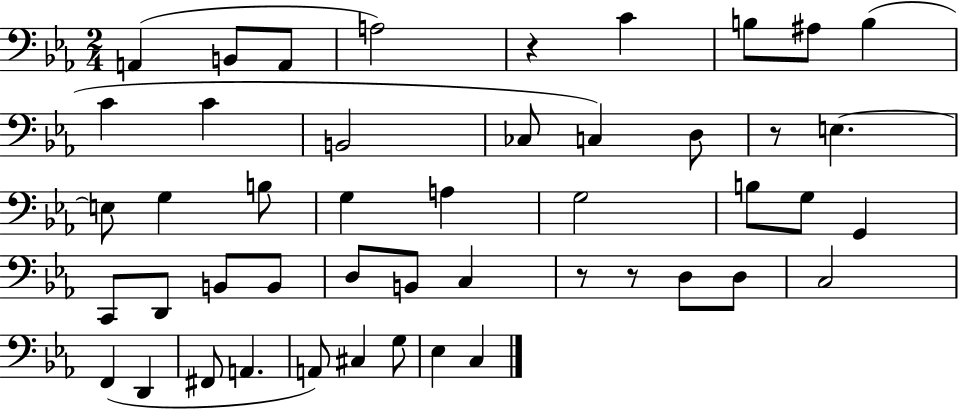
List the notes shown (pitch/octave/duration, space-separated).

A2/q B2/e A2/e A3/h R/q C4/q B3/e A#3/e B3/q C4/q C4/q B2/h Cb3/e C3/q D3/e R/e E3/q. E3/e G3/q B3/e G3/q A3/q G3/h B3/e G3/e G2/q C2/e D2/e B2/e B2/e D3/e B2/e C3/q R/e R/e D3/e D3/e C3/h F2/q D2/q F#2/e A2/q. A2/e C#3/q G3/e Eb3/q C3/q